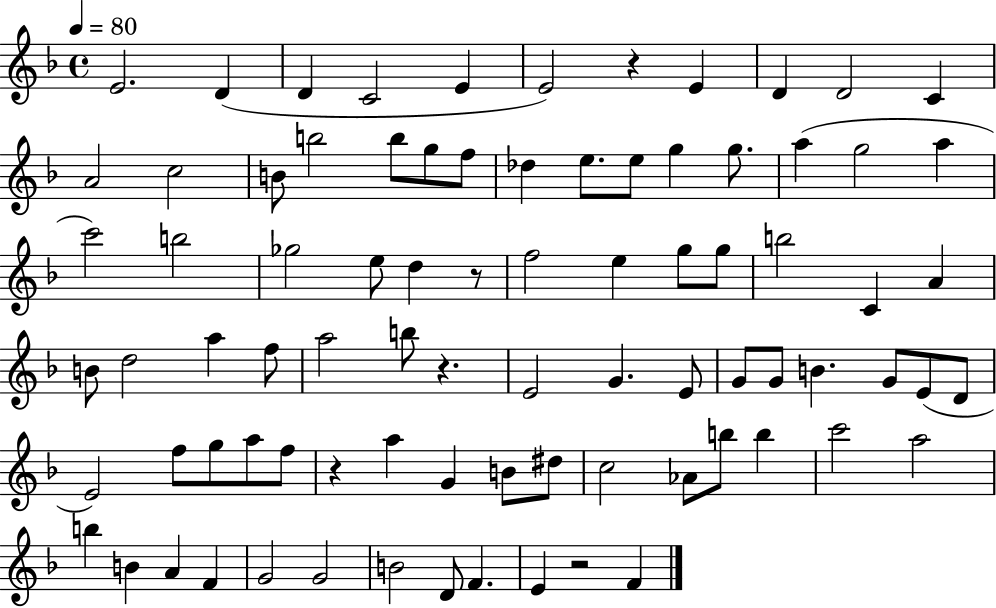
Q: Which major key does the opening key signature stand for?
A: F major